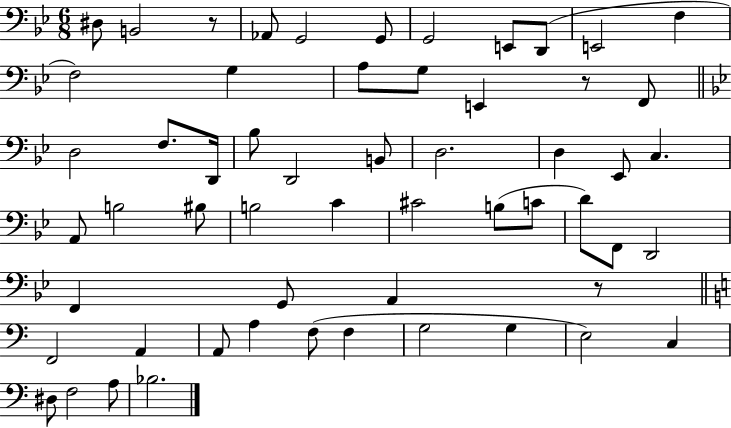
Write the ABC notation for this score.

X:1
T:
M:6/8
L:1/8
K:Bb clef=bass
^D, =B,,4 z | _A,, G,,4 G,, | G,,4 =E,, (D,, | =E,,4 F,2 |
F,4) G,2 | A, G, =E,,2 z F,, ||
K:Gm clef=bass
D,4 F,3/2 D,,/2 | B, D,,4 =B,, | D,6 | D,2 E,, C,3 |
A,, =B,4 ^B, | =B,4 C2 | ^C4 (=B, =C | D) F,, D,,4 |
F,,2 G,, A,,2 z ||
K:C clef=bass
F,,4 A,,2 | A,, A,2 (F, F,2 | G,4 G,2 | E,4) C,2 |
^D, F,4 A, | _B,6 |]